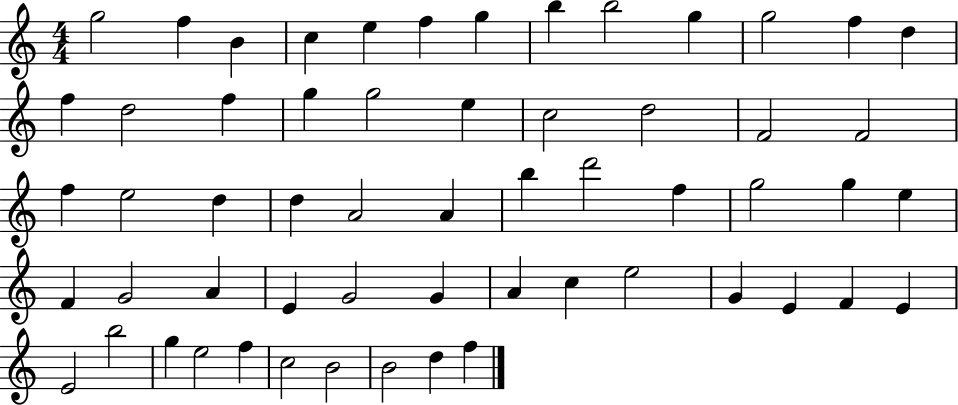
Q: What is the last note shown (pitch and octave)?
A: F5